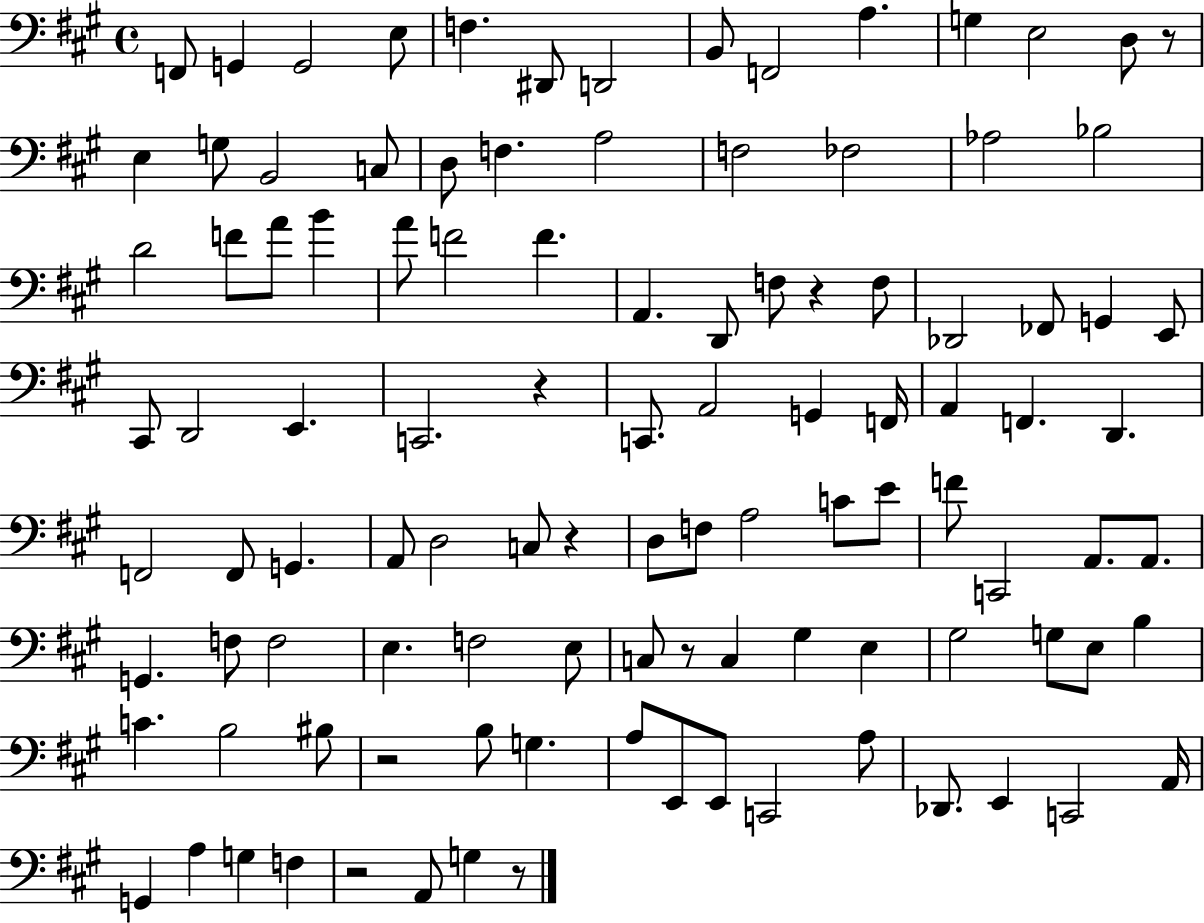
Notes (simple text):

F2/e G2/q G2/h E3/e F3/q. D#2/e D2/h B2/e F2/h A3/q. G3/q E3/h D3/e R/e E3/q G3/e B2/h C3/e D3/e F3/q. A3/h F3/h Fb3/h Ab3/h Bb3/h D4/h F4/e A4/e B4/q A4/e F4/h F4/q. A2/q. D2/e F3/e R/q F3/e Db2/h Fb2/e G2/q E2/e C#2/e D2/h E2/q. C2/h. R/q C2/e. A2/h G2/q F2/s A2/q F2/q. D2/q. F2/h F2/e G2/q. A2/e D3/h C3/e R/q D3/e F3/e A3/h C4/e E4/e F4/e C2/h A2/e. A2/e. G2/q. F3/e F3/h E3/q. F3/h E3/e C3/e R/e C3/q G#3/q E3/q G#3/h G3/e E3/e B3/q C4/q. B3/h B#3/e R/h B3/e G3/q. A3/e E2/e E2/e C2/h A3/e Db2/e. E2/q C2/h A2/s G2/q A3/q G3/q F3/q R/h A2/e G3/q R/e